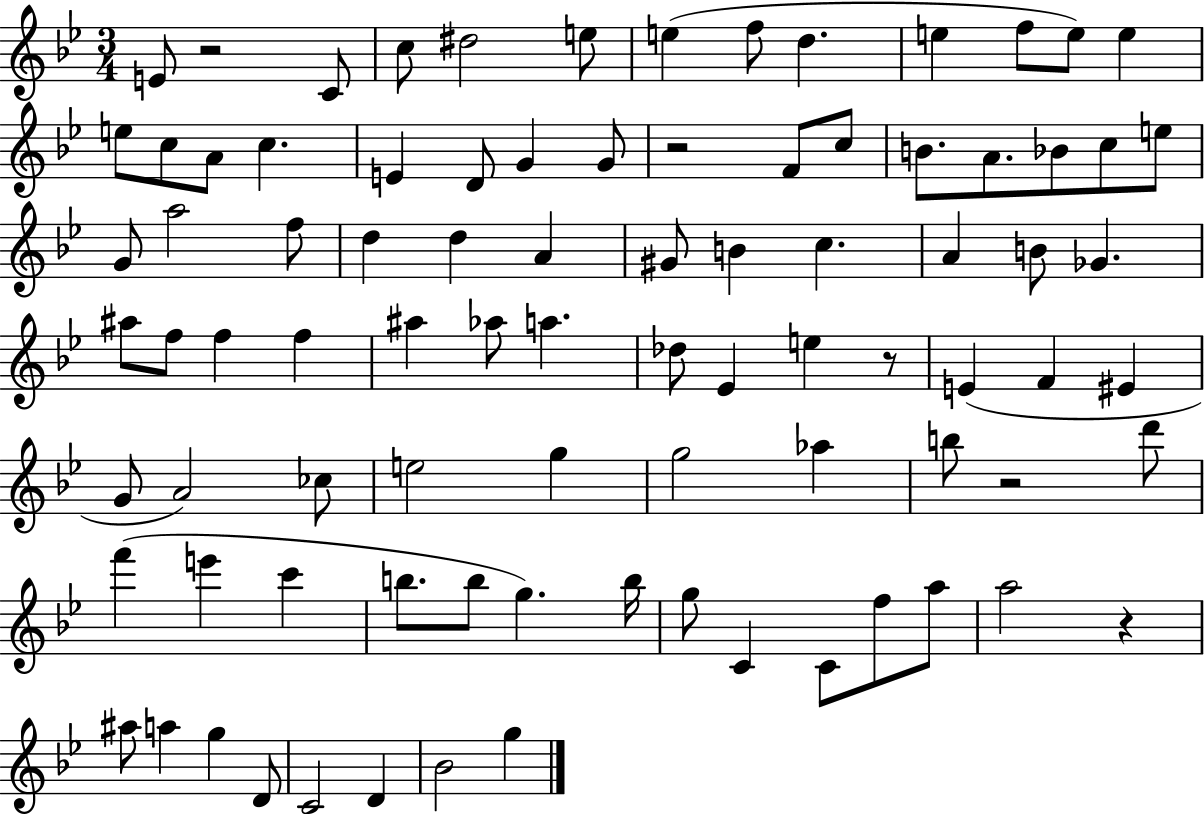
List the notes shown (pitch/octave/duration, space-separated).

E4/e R/h C4/e C5/e D#5/h E5/e E5/q F5/e D5/q. E5/q F5/e E5/e E5/q E5/e C5/e A4/e C5/q. E4/q D4/e G4/q G4/e R/h F4/e C5/e B4/e. A4/e. Bb4/e C5/e E5/e G4/e A5/h F5/e D5/q D5/q A4/q G#4/e B4/q C5/q. A4/q B4/e Gb4/q. A#5/e F5/e F5/q F5/q A#5/q Ab5/e A5/q. Db5/e Eb4/q E5/q R/e E4/q F4/q E#4/q G4/e A4/h Cb5/e E5/h G5/q G5/h Ab5/q B5/e R/h D6/e F6/q E6/q C6/q B5/e. B5/e G5/q. B5/s G5/e C4/q C4/e F5/e A5/e A5/h R/q A#5/e A5/q G5/q D4/e C4/h D4/q Bb4/h G5/q